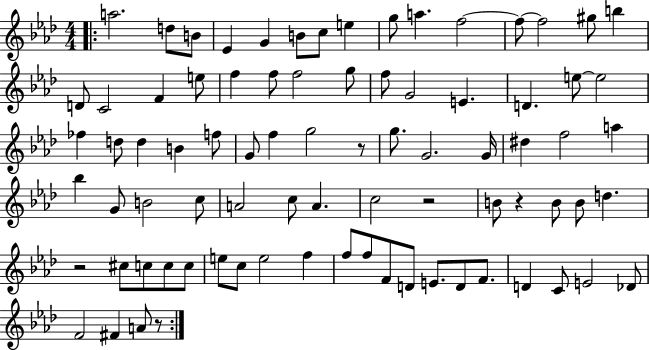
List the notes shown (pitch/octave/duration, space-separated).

A5/h. D5/e B4/e Eb4/q G4/q B4/e C5/e E5/q G5/e A5/q. F5/h F5/e F5/h G#5/e B5/q D4/e C4/h F4/q E5/e F5/q F5/e F5/h G5/e F5/e G4/h E4/q. D4/q. E5/e E5/h Fb5/q D5/e D5/q B4/q F5/e G4/e F5/q G5/h R/e G5/e. G4/h. G4/s D#5/q F5/h A5/q Bb5/q G4/e B4/h C5/e A4/h C5/e A4/q. C5/h R/h B4/e R/q B4/e B4/e D5/q. R/h C#5/e C5/e C5/e C5/e E5/e C5/e E5/h F5/q F5/e F5/e F4/e D4/e E4/e. D4/e F4/e. D4/q C4/e E4/h Db4/e F4/h F#4/q A4/e R/e